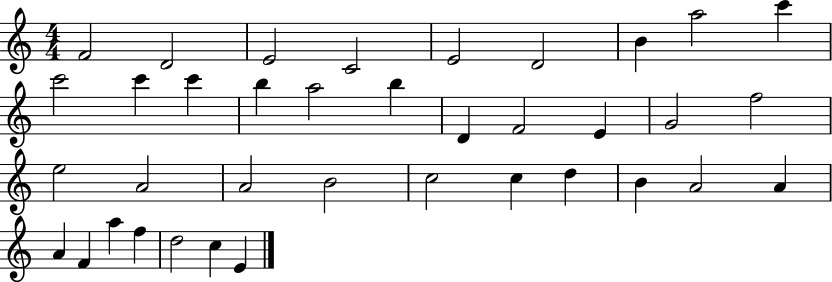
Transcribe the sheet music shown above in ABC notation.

X:1
T:
M:4/4
L:1/8
K:C
F4 D4 | E4 C4 | E4 D4 | B2 a4 c'2 |
c'4 c'2 c'2 | b2 a4 b2 | D2 F4 E2 | G4 f4 |
e4 A4 | A4 B4 | c4 c2 d2 | B2 A4 A2 |
A2 F2 a2 f2 | d4 c2 E2 |]